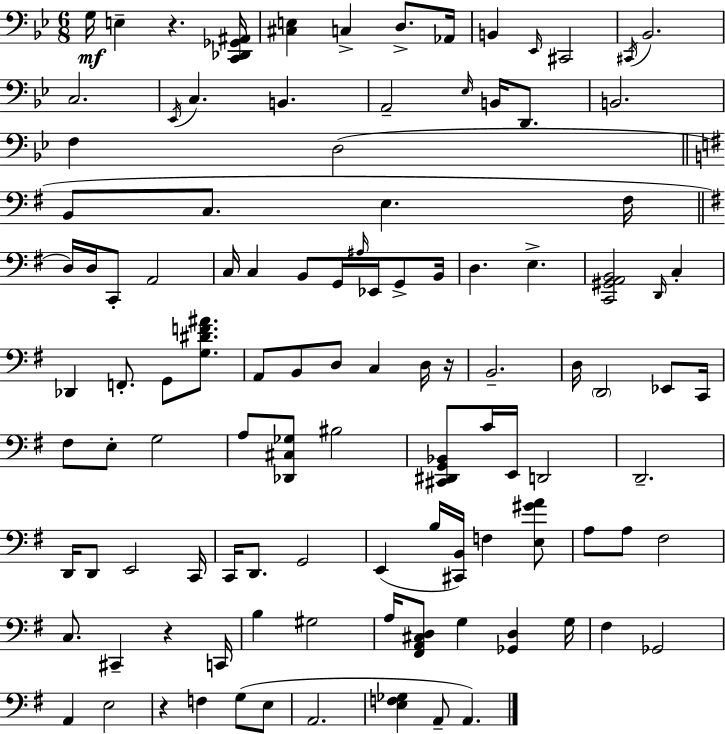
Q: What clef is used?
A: bass